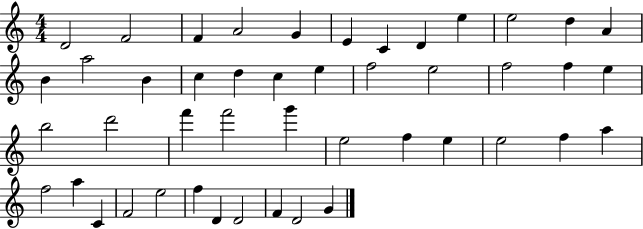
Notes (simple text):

D4/h F4/h F4/q A4/h G4/q E4/q C4/q D4/q E5/q E5/h D5/q A4/q B4/q A5/h B4/q C5/q D5/q C5/q E5/q F5/h E5/h F5/h F5/q E5/q B5/h D6/h F6/q F6/h G6/q E5/h F5/q E5/q E5/h F5/q A5/q F5/h A5/q C4/q F4/h E5/h F5/q D4/q D4/h F4/q D4/h G4/q